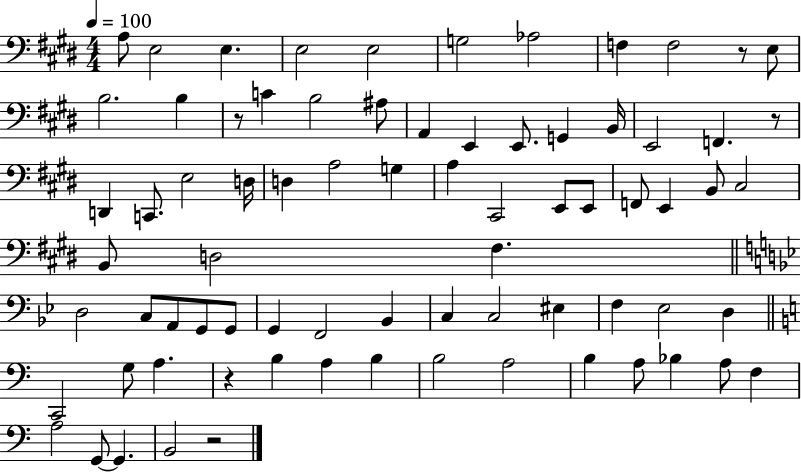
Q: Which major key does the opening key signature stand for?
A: E major